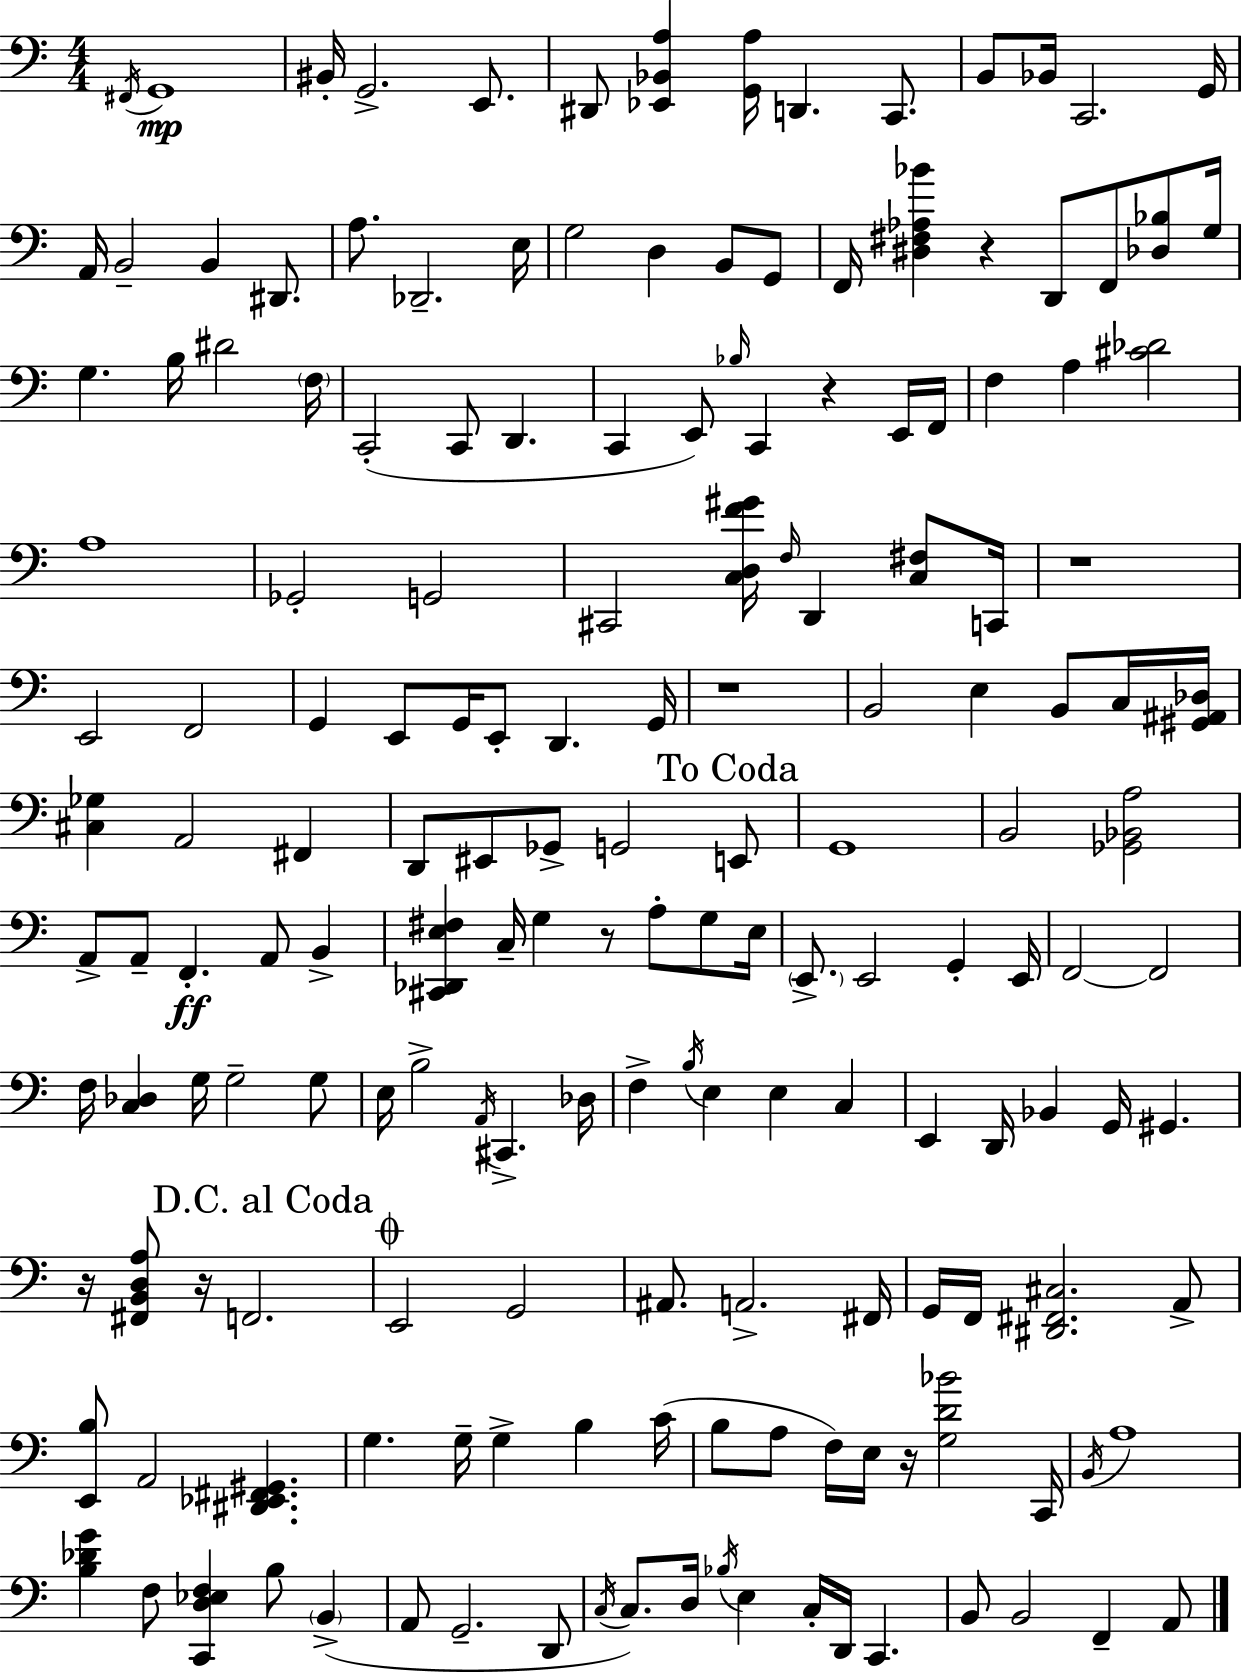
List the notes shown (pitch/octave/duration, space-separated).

{F#2/s} G2/w B#2/s G2/h. E2/e. D#2/e [Eb2,Bb2,A3]/q [G2,A3]/s D2/q. C2/e. B2/e Bb2/s C2/h. G2/s A2/s B2/h B2/q D#2/e. A3/e. Db2/h. E3/s G3/h D3/q B2/e G2/e F2/s [D#3,F#3,Ab3,Bb4]/q R/q D2/e F2/e [Db3,Bb3]/e G3/s G3/q. B3/s D#4/h F3/s C2/h C2/e D2/q. C2/q E2/e {Bb3/s} C2/q R/q E2/s F2/s F3/q A3/q [C#4,Db4]/h A3/w Gb2/h G2/h C#2/h [C3,D3,F4,G#4]/s {F3/s} D2/q [C3,F#3]/e C2/s R/w E2/h F2/h G2/q E2/e G2/s E2/e D2/q. G2/s R/w B2/h E3/q B2/e C3/s [G#2,A#2,Db3]/s [C#3,Gb3]/q A2/h F#2/q D2/e E#2/e Gb2/e G2/h E2/e G2/w B2/h [Gb2,Bb2,A3]/h A2/e A2/e F2/q. A2/e B2/q [C#2,Db2,E3,F#3]/q C3/s G3/q R/e A3/e G3/e E3/s E2/e. E2/h G2/q E2/s F2/h F2/h F3/s [C3,Db3]/q G3/s G3/h G3/e E3/s B3/h {A2/s} C#2/q. Db3/s F3/q {B3/s} E3/q E3/q C3/q E2/q D2/s Bb2/q G2/s G#2/q. R/s [F#2,B2,D3,A3]/e R/s F2/h. E2/h G2/h A#2/e. A2/h. F#2/s G2/s F2/s [D#2,F#2,C#3]/h. A2/e [E2,B3]/e A2/h [D#2,Eb2,F#2,G#2]/q. G3/q. G3/s G3/q B3/q C4/s B3/e A3/e F3/s E3/s R/s [G3,D4,Bb4]/h C2/s {B2/s} A3/w [B3,Db4,G4]/q F3/e [C2,D3,Eb3,F3]/q B3/e B2/q A2/e G2/h. D2/e {C3/s} C3/e. D3/s {Bb3/s} E3/q C3/s D2/s C2/q. B2/e B2/h F2/q A2/e